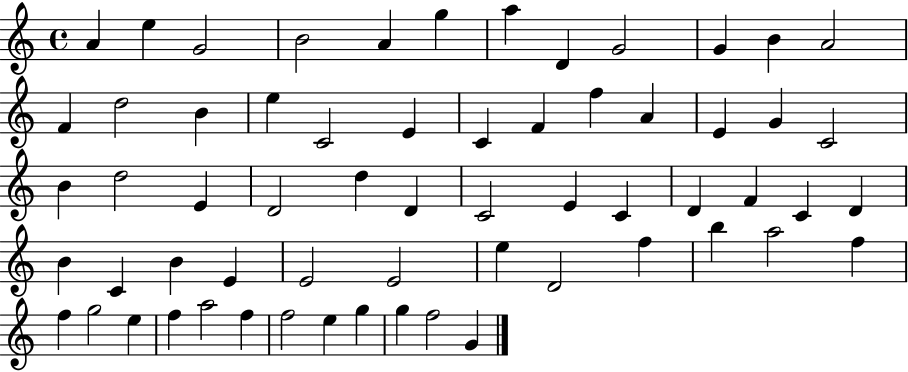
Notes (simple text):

A4/q E5/q G4/h B4/h A4/q G5/q A5/q D4/q G4/h G4/q B4/q A4/h F4/q D5/h B4/q E5/q C4/h E4/q C4/q F4/q F5/q A4/q E4/q G4/q C4/h B4/q D5/h E4/q D4/h D5/q D4/q C4/h E4/q C4/q D4/q F4/q C4/q D4/q B4/q C4/q B4/q E4/q E4/h E4/h E5/q D4/h F5/q B5/q A5/h F5/q F5/q G5/h E5/q F5/q A5/h F5/q F5/h E5/q G5/q G5/q F5/h G4/q